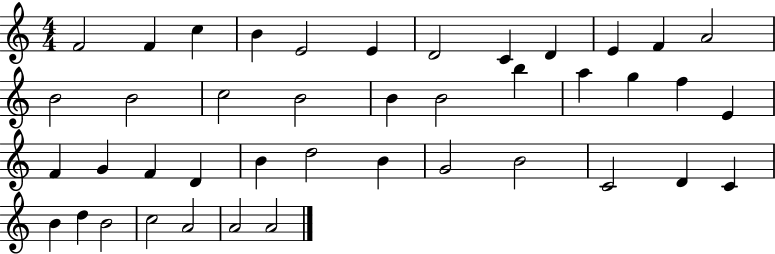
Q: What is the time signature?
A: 4/4